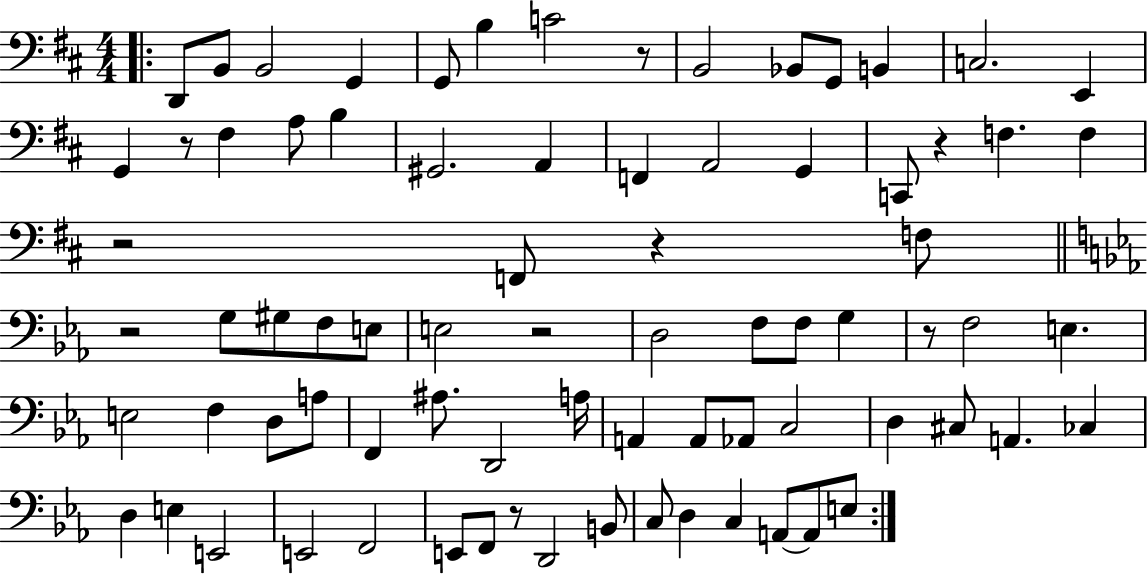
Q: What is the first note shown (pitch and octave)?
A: D2